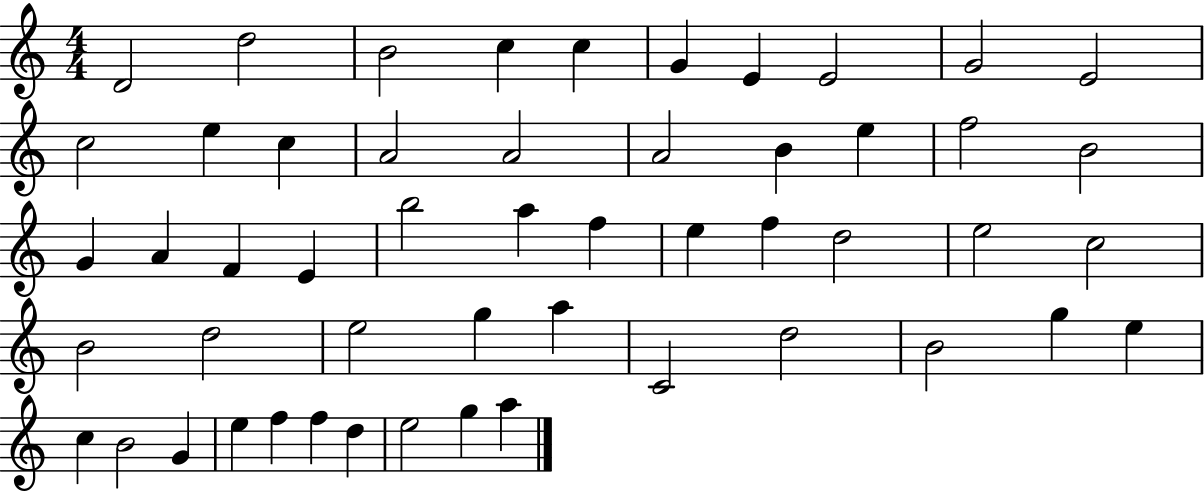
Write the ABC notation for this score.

X:1
T:
M:4/4
L:1/8
K:C
D4 d4 | B4 c2 c2 | G2 E2 E4 | G4 E4 |
c4 e2 c2 | A4 A4 | A4 B2 e2 | f4 B4 |
G2 A2 F2 E2 | b4 a2 f2 | e2 f2 d4 | e4 c4 |
B4 d4 | e4 g2 a2 | C4 d4 | B4 g2 e2 |
c2 B4 G2 | e2 f2 f2 d2 | e4 g2 a2 |]